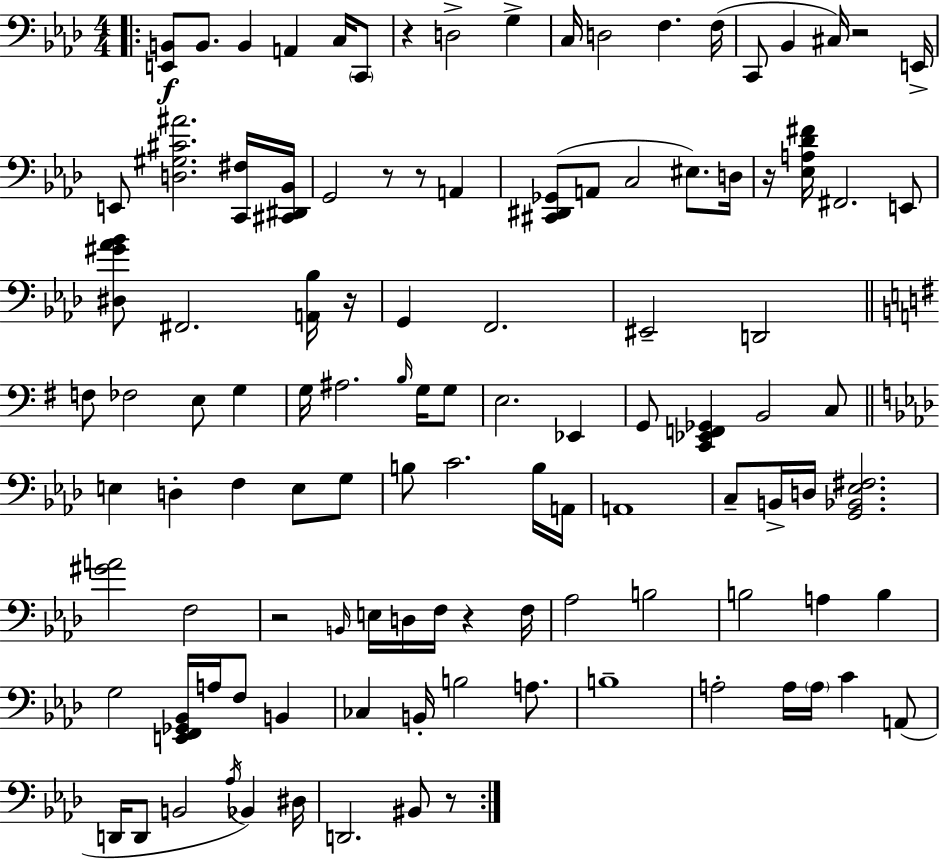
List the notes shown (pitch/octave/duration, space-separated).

[E2,B2]/e B2/e. B2/q A2/q C3/s C2/e R/q D3/h G3/q C3/s D3/h F3/q. F3/s C2/e Bb2/q C#3/s R/h E2/s E2/e [D3,G#3,C#4,A#4]/h. [C2,F#3]/s [C#2,D#2,Bb2]/s G2/h R/e R/e A2/q [C#2,D#2,Gb2]/e A2/e C3/h E#3/e. D3/s R/s [Eb3,A3,Db4,F#4]/s F#2/h. E2/e [D#3,G#4,Ab4,Bb4]/e F#2/h. [A2,Bb3]/s R/s G2/q F2/h. E#2/h D2/h F3/e Fb3/h E3/e G3/q G3/s A#3/h. {B3/s} G3/s G3/e E3/h. Eb2/q G2/e [C2,Eb2,F2,Gb2]/q B2/h C3/e E3/q D3/q F3/q E3/e G3/e B3/e C4/h. B3/s A2/s A2/w C3/e B2/s D3/s [G2,Bb2,Eb3,F#3]/h. [G#4,A4]/h F3/h R/h {B2/s} E3/s D3/s F3/s R/q F3/s Ab3/h B3/h B3/h A3/q B3/q G3/h [E2,F2,Gb2,Bb2]/s A3/s F3/e B2/q Cb3/q B2/s B3/h A3/e. B3/w A3/h A3/s A3/s C4/q A2/e D2/s D2/e B2/h {Ab3/s} Bb2/q D#3/s D2/h. B#2/e R/e